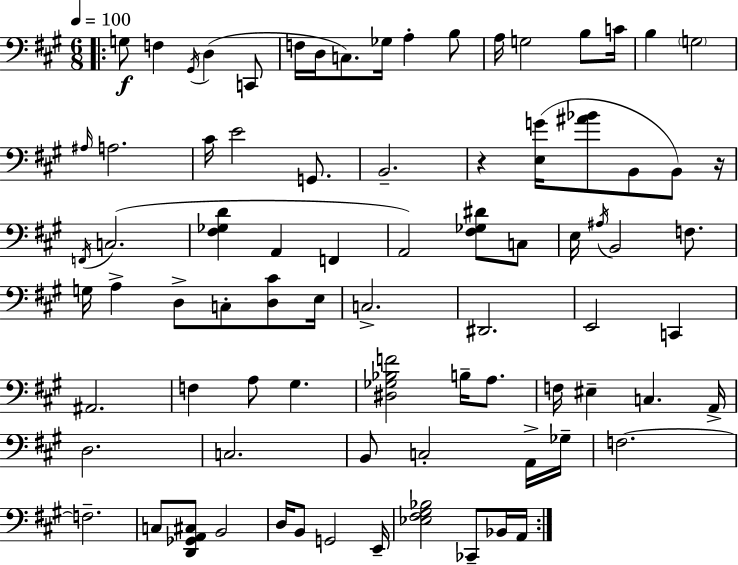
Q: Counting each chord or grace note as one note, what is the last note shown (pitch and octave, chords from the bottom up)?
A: A2